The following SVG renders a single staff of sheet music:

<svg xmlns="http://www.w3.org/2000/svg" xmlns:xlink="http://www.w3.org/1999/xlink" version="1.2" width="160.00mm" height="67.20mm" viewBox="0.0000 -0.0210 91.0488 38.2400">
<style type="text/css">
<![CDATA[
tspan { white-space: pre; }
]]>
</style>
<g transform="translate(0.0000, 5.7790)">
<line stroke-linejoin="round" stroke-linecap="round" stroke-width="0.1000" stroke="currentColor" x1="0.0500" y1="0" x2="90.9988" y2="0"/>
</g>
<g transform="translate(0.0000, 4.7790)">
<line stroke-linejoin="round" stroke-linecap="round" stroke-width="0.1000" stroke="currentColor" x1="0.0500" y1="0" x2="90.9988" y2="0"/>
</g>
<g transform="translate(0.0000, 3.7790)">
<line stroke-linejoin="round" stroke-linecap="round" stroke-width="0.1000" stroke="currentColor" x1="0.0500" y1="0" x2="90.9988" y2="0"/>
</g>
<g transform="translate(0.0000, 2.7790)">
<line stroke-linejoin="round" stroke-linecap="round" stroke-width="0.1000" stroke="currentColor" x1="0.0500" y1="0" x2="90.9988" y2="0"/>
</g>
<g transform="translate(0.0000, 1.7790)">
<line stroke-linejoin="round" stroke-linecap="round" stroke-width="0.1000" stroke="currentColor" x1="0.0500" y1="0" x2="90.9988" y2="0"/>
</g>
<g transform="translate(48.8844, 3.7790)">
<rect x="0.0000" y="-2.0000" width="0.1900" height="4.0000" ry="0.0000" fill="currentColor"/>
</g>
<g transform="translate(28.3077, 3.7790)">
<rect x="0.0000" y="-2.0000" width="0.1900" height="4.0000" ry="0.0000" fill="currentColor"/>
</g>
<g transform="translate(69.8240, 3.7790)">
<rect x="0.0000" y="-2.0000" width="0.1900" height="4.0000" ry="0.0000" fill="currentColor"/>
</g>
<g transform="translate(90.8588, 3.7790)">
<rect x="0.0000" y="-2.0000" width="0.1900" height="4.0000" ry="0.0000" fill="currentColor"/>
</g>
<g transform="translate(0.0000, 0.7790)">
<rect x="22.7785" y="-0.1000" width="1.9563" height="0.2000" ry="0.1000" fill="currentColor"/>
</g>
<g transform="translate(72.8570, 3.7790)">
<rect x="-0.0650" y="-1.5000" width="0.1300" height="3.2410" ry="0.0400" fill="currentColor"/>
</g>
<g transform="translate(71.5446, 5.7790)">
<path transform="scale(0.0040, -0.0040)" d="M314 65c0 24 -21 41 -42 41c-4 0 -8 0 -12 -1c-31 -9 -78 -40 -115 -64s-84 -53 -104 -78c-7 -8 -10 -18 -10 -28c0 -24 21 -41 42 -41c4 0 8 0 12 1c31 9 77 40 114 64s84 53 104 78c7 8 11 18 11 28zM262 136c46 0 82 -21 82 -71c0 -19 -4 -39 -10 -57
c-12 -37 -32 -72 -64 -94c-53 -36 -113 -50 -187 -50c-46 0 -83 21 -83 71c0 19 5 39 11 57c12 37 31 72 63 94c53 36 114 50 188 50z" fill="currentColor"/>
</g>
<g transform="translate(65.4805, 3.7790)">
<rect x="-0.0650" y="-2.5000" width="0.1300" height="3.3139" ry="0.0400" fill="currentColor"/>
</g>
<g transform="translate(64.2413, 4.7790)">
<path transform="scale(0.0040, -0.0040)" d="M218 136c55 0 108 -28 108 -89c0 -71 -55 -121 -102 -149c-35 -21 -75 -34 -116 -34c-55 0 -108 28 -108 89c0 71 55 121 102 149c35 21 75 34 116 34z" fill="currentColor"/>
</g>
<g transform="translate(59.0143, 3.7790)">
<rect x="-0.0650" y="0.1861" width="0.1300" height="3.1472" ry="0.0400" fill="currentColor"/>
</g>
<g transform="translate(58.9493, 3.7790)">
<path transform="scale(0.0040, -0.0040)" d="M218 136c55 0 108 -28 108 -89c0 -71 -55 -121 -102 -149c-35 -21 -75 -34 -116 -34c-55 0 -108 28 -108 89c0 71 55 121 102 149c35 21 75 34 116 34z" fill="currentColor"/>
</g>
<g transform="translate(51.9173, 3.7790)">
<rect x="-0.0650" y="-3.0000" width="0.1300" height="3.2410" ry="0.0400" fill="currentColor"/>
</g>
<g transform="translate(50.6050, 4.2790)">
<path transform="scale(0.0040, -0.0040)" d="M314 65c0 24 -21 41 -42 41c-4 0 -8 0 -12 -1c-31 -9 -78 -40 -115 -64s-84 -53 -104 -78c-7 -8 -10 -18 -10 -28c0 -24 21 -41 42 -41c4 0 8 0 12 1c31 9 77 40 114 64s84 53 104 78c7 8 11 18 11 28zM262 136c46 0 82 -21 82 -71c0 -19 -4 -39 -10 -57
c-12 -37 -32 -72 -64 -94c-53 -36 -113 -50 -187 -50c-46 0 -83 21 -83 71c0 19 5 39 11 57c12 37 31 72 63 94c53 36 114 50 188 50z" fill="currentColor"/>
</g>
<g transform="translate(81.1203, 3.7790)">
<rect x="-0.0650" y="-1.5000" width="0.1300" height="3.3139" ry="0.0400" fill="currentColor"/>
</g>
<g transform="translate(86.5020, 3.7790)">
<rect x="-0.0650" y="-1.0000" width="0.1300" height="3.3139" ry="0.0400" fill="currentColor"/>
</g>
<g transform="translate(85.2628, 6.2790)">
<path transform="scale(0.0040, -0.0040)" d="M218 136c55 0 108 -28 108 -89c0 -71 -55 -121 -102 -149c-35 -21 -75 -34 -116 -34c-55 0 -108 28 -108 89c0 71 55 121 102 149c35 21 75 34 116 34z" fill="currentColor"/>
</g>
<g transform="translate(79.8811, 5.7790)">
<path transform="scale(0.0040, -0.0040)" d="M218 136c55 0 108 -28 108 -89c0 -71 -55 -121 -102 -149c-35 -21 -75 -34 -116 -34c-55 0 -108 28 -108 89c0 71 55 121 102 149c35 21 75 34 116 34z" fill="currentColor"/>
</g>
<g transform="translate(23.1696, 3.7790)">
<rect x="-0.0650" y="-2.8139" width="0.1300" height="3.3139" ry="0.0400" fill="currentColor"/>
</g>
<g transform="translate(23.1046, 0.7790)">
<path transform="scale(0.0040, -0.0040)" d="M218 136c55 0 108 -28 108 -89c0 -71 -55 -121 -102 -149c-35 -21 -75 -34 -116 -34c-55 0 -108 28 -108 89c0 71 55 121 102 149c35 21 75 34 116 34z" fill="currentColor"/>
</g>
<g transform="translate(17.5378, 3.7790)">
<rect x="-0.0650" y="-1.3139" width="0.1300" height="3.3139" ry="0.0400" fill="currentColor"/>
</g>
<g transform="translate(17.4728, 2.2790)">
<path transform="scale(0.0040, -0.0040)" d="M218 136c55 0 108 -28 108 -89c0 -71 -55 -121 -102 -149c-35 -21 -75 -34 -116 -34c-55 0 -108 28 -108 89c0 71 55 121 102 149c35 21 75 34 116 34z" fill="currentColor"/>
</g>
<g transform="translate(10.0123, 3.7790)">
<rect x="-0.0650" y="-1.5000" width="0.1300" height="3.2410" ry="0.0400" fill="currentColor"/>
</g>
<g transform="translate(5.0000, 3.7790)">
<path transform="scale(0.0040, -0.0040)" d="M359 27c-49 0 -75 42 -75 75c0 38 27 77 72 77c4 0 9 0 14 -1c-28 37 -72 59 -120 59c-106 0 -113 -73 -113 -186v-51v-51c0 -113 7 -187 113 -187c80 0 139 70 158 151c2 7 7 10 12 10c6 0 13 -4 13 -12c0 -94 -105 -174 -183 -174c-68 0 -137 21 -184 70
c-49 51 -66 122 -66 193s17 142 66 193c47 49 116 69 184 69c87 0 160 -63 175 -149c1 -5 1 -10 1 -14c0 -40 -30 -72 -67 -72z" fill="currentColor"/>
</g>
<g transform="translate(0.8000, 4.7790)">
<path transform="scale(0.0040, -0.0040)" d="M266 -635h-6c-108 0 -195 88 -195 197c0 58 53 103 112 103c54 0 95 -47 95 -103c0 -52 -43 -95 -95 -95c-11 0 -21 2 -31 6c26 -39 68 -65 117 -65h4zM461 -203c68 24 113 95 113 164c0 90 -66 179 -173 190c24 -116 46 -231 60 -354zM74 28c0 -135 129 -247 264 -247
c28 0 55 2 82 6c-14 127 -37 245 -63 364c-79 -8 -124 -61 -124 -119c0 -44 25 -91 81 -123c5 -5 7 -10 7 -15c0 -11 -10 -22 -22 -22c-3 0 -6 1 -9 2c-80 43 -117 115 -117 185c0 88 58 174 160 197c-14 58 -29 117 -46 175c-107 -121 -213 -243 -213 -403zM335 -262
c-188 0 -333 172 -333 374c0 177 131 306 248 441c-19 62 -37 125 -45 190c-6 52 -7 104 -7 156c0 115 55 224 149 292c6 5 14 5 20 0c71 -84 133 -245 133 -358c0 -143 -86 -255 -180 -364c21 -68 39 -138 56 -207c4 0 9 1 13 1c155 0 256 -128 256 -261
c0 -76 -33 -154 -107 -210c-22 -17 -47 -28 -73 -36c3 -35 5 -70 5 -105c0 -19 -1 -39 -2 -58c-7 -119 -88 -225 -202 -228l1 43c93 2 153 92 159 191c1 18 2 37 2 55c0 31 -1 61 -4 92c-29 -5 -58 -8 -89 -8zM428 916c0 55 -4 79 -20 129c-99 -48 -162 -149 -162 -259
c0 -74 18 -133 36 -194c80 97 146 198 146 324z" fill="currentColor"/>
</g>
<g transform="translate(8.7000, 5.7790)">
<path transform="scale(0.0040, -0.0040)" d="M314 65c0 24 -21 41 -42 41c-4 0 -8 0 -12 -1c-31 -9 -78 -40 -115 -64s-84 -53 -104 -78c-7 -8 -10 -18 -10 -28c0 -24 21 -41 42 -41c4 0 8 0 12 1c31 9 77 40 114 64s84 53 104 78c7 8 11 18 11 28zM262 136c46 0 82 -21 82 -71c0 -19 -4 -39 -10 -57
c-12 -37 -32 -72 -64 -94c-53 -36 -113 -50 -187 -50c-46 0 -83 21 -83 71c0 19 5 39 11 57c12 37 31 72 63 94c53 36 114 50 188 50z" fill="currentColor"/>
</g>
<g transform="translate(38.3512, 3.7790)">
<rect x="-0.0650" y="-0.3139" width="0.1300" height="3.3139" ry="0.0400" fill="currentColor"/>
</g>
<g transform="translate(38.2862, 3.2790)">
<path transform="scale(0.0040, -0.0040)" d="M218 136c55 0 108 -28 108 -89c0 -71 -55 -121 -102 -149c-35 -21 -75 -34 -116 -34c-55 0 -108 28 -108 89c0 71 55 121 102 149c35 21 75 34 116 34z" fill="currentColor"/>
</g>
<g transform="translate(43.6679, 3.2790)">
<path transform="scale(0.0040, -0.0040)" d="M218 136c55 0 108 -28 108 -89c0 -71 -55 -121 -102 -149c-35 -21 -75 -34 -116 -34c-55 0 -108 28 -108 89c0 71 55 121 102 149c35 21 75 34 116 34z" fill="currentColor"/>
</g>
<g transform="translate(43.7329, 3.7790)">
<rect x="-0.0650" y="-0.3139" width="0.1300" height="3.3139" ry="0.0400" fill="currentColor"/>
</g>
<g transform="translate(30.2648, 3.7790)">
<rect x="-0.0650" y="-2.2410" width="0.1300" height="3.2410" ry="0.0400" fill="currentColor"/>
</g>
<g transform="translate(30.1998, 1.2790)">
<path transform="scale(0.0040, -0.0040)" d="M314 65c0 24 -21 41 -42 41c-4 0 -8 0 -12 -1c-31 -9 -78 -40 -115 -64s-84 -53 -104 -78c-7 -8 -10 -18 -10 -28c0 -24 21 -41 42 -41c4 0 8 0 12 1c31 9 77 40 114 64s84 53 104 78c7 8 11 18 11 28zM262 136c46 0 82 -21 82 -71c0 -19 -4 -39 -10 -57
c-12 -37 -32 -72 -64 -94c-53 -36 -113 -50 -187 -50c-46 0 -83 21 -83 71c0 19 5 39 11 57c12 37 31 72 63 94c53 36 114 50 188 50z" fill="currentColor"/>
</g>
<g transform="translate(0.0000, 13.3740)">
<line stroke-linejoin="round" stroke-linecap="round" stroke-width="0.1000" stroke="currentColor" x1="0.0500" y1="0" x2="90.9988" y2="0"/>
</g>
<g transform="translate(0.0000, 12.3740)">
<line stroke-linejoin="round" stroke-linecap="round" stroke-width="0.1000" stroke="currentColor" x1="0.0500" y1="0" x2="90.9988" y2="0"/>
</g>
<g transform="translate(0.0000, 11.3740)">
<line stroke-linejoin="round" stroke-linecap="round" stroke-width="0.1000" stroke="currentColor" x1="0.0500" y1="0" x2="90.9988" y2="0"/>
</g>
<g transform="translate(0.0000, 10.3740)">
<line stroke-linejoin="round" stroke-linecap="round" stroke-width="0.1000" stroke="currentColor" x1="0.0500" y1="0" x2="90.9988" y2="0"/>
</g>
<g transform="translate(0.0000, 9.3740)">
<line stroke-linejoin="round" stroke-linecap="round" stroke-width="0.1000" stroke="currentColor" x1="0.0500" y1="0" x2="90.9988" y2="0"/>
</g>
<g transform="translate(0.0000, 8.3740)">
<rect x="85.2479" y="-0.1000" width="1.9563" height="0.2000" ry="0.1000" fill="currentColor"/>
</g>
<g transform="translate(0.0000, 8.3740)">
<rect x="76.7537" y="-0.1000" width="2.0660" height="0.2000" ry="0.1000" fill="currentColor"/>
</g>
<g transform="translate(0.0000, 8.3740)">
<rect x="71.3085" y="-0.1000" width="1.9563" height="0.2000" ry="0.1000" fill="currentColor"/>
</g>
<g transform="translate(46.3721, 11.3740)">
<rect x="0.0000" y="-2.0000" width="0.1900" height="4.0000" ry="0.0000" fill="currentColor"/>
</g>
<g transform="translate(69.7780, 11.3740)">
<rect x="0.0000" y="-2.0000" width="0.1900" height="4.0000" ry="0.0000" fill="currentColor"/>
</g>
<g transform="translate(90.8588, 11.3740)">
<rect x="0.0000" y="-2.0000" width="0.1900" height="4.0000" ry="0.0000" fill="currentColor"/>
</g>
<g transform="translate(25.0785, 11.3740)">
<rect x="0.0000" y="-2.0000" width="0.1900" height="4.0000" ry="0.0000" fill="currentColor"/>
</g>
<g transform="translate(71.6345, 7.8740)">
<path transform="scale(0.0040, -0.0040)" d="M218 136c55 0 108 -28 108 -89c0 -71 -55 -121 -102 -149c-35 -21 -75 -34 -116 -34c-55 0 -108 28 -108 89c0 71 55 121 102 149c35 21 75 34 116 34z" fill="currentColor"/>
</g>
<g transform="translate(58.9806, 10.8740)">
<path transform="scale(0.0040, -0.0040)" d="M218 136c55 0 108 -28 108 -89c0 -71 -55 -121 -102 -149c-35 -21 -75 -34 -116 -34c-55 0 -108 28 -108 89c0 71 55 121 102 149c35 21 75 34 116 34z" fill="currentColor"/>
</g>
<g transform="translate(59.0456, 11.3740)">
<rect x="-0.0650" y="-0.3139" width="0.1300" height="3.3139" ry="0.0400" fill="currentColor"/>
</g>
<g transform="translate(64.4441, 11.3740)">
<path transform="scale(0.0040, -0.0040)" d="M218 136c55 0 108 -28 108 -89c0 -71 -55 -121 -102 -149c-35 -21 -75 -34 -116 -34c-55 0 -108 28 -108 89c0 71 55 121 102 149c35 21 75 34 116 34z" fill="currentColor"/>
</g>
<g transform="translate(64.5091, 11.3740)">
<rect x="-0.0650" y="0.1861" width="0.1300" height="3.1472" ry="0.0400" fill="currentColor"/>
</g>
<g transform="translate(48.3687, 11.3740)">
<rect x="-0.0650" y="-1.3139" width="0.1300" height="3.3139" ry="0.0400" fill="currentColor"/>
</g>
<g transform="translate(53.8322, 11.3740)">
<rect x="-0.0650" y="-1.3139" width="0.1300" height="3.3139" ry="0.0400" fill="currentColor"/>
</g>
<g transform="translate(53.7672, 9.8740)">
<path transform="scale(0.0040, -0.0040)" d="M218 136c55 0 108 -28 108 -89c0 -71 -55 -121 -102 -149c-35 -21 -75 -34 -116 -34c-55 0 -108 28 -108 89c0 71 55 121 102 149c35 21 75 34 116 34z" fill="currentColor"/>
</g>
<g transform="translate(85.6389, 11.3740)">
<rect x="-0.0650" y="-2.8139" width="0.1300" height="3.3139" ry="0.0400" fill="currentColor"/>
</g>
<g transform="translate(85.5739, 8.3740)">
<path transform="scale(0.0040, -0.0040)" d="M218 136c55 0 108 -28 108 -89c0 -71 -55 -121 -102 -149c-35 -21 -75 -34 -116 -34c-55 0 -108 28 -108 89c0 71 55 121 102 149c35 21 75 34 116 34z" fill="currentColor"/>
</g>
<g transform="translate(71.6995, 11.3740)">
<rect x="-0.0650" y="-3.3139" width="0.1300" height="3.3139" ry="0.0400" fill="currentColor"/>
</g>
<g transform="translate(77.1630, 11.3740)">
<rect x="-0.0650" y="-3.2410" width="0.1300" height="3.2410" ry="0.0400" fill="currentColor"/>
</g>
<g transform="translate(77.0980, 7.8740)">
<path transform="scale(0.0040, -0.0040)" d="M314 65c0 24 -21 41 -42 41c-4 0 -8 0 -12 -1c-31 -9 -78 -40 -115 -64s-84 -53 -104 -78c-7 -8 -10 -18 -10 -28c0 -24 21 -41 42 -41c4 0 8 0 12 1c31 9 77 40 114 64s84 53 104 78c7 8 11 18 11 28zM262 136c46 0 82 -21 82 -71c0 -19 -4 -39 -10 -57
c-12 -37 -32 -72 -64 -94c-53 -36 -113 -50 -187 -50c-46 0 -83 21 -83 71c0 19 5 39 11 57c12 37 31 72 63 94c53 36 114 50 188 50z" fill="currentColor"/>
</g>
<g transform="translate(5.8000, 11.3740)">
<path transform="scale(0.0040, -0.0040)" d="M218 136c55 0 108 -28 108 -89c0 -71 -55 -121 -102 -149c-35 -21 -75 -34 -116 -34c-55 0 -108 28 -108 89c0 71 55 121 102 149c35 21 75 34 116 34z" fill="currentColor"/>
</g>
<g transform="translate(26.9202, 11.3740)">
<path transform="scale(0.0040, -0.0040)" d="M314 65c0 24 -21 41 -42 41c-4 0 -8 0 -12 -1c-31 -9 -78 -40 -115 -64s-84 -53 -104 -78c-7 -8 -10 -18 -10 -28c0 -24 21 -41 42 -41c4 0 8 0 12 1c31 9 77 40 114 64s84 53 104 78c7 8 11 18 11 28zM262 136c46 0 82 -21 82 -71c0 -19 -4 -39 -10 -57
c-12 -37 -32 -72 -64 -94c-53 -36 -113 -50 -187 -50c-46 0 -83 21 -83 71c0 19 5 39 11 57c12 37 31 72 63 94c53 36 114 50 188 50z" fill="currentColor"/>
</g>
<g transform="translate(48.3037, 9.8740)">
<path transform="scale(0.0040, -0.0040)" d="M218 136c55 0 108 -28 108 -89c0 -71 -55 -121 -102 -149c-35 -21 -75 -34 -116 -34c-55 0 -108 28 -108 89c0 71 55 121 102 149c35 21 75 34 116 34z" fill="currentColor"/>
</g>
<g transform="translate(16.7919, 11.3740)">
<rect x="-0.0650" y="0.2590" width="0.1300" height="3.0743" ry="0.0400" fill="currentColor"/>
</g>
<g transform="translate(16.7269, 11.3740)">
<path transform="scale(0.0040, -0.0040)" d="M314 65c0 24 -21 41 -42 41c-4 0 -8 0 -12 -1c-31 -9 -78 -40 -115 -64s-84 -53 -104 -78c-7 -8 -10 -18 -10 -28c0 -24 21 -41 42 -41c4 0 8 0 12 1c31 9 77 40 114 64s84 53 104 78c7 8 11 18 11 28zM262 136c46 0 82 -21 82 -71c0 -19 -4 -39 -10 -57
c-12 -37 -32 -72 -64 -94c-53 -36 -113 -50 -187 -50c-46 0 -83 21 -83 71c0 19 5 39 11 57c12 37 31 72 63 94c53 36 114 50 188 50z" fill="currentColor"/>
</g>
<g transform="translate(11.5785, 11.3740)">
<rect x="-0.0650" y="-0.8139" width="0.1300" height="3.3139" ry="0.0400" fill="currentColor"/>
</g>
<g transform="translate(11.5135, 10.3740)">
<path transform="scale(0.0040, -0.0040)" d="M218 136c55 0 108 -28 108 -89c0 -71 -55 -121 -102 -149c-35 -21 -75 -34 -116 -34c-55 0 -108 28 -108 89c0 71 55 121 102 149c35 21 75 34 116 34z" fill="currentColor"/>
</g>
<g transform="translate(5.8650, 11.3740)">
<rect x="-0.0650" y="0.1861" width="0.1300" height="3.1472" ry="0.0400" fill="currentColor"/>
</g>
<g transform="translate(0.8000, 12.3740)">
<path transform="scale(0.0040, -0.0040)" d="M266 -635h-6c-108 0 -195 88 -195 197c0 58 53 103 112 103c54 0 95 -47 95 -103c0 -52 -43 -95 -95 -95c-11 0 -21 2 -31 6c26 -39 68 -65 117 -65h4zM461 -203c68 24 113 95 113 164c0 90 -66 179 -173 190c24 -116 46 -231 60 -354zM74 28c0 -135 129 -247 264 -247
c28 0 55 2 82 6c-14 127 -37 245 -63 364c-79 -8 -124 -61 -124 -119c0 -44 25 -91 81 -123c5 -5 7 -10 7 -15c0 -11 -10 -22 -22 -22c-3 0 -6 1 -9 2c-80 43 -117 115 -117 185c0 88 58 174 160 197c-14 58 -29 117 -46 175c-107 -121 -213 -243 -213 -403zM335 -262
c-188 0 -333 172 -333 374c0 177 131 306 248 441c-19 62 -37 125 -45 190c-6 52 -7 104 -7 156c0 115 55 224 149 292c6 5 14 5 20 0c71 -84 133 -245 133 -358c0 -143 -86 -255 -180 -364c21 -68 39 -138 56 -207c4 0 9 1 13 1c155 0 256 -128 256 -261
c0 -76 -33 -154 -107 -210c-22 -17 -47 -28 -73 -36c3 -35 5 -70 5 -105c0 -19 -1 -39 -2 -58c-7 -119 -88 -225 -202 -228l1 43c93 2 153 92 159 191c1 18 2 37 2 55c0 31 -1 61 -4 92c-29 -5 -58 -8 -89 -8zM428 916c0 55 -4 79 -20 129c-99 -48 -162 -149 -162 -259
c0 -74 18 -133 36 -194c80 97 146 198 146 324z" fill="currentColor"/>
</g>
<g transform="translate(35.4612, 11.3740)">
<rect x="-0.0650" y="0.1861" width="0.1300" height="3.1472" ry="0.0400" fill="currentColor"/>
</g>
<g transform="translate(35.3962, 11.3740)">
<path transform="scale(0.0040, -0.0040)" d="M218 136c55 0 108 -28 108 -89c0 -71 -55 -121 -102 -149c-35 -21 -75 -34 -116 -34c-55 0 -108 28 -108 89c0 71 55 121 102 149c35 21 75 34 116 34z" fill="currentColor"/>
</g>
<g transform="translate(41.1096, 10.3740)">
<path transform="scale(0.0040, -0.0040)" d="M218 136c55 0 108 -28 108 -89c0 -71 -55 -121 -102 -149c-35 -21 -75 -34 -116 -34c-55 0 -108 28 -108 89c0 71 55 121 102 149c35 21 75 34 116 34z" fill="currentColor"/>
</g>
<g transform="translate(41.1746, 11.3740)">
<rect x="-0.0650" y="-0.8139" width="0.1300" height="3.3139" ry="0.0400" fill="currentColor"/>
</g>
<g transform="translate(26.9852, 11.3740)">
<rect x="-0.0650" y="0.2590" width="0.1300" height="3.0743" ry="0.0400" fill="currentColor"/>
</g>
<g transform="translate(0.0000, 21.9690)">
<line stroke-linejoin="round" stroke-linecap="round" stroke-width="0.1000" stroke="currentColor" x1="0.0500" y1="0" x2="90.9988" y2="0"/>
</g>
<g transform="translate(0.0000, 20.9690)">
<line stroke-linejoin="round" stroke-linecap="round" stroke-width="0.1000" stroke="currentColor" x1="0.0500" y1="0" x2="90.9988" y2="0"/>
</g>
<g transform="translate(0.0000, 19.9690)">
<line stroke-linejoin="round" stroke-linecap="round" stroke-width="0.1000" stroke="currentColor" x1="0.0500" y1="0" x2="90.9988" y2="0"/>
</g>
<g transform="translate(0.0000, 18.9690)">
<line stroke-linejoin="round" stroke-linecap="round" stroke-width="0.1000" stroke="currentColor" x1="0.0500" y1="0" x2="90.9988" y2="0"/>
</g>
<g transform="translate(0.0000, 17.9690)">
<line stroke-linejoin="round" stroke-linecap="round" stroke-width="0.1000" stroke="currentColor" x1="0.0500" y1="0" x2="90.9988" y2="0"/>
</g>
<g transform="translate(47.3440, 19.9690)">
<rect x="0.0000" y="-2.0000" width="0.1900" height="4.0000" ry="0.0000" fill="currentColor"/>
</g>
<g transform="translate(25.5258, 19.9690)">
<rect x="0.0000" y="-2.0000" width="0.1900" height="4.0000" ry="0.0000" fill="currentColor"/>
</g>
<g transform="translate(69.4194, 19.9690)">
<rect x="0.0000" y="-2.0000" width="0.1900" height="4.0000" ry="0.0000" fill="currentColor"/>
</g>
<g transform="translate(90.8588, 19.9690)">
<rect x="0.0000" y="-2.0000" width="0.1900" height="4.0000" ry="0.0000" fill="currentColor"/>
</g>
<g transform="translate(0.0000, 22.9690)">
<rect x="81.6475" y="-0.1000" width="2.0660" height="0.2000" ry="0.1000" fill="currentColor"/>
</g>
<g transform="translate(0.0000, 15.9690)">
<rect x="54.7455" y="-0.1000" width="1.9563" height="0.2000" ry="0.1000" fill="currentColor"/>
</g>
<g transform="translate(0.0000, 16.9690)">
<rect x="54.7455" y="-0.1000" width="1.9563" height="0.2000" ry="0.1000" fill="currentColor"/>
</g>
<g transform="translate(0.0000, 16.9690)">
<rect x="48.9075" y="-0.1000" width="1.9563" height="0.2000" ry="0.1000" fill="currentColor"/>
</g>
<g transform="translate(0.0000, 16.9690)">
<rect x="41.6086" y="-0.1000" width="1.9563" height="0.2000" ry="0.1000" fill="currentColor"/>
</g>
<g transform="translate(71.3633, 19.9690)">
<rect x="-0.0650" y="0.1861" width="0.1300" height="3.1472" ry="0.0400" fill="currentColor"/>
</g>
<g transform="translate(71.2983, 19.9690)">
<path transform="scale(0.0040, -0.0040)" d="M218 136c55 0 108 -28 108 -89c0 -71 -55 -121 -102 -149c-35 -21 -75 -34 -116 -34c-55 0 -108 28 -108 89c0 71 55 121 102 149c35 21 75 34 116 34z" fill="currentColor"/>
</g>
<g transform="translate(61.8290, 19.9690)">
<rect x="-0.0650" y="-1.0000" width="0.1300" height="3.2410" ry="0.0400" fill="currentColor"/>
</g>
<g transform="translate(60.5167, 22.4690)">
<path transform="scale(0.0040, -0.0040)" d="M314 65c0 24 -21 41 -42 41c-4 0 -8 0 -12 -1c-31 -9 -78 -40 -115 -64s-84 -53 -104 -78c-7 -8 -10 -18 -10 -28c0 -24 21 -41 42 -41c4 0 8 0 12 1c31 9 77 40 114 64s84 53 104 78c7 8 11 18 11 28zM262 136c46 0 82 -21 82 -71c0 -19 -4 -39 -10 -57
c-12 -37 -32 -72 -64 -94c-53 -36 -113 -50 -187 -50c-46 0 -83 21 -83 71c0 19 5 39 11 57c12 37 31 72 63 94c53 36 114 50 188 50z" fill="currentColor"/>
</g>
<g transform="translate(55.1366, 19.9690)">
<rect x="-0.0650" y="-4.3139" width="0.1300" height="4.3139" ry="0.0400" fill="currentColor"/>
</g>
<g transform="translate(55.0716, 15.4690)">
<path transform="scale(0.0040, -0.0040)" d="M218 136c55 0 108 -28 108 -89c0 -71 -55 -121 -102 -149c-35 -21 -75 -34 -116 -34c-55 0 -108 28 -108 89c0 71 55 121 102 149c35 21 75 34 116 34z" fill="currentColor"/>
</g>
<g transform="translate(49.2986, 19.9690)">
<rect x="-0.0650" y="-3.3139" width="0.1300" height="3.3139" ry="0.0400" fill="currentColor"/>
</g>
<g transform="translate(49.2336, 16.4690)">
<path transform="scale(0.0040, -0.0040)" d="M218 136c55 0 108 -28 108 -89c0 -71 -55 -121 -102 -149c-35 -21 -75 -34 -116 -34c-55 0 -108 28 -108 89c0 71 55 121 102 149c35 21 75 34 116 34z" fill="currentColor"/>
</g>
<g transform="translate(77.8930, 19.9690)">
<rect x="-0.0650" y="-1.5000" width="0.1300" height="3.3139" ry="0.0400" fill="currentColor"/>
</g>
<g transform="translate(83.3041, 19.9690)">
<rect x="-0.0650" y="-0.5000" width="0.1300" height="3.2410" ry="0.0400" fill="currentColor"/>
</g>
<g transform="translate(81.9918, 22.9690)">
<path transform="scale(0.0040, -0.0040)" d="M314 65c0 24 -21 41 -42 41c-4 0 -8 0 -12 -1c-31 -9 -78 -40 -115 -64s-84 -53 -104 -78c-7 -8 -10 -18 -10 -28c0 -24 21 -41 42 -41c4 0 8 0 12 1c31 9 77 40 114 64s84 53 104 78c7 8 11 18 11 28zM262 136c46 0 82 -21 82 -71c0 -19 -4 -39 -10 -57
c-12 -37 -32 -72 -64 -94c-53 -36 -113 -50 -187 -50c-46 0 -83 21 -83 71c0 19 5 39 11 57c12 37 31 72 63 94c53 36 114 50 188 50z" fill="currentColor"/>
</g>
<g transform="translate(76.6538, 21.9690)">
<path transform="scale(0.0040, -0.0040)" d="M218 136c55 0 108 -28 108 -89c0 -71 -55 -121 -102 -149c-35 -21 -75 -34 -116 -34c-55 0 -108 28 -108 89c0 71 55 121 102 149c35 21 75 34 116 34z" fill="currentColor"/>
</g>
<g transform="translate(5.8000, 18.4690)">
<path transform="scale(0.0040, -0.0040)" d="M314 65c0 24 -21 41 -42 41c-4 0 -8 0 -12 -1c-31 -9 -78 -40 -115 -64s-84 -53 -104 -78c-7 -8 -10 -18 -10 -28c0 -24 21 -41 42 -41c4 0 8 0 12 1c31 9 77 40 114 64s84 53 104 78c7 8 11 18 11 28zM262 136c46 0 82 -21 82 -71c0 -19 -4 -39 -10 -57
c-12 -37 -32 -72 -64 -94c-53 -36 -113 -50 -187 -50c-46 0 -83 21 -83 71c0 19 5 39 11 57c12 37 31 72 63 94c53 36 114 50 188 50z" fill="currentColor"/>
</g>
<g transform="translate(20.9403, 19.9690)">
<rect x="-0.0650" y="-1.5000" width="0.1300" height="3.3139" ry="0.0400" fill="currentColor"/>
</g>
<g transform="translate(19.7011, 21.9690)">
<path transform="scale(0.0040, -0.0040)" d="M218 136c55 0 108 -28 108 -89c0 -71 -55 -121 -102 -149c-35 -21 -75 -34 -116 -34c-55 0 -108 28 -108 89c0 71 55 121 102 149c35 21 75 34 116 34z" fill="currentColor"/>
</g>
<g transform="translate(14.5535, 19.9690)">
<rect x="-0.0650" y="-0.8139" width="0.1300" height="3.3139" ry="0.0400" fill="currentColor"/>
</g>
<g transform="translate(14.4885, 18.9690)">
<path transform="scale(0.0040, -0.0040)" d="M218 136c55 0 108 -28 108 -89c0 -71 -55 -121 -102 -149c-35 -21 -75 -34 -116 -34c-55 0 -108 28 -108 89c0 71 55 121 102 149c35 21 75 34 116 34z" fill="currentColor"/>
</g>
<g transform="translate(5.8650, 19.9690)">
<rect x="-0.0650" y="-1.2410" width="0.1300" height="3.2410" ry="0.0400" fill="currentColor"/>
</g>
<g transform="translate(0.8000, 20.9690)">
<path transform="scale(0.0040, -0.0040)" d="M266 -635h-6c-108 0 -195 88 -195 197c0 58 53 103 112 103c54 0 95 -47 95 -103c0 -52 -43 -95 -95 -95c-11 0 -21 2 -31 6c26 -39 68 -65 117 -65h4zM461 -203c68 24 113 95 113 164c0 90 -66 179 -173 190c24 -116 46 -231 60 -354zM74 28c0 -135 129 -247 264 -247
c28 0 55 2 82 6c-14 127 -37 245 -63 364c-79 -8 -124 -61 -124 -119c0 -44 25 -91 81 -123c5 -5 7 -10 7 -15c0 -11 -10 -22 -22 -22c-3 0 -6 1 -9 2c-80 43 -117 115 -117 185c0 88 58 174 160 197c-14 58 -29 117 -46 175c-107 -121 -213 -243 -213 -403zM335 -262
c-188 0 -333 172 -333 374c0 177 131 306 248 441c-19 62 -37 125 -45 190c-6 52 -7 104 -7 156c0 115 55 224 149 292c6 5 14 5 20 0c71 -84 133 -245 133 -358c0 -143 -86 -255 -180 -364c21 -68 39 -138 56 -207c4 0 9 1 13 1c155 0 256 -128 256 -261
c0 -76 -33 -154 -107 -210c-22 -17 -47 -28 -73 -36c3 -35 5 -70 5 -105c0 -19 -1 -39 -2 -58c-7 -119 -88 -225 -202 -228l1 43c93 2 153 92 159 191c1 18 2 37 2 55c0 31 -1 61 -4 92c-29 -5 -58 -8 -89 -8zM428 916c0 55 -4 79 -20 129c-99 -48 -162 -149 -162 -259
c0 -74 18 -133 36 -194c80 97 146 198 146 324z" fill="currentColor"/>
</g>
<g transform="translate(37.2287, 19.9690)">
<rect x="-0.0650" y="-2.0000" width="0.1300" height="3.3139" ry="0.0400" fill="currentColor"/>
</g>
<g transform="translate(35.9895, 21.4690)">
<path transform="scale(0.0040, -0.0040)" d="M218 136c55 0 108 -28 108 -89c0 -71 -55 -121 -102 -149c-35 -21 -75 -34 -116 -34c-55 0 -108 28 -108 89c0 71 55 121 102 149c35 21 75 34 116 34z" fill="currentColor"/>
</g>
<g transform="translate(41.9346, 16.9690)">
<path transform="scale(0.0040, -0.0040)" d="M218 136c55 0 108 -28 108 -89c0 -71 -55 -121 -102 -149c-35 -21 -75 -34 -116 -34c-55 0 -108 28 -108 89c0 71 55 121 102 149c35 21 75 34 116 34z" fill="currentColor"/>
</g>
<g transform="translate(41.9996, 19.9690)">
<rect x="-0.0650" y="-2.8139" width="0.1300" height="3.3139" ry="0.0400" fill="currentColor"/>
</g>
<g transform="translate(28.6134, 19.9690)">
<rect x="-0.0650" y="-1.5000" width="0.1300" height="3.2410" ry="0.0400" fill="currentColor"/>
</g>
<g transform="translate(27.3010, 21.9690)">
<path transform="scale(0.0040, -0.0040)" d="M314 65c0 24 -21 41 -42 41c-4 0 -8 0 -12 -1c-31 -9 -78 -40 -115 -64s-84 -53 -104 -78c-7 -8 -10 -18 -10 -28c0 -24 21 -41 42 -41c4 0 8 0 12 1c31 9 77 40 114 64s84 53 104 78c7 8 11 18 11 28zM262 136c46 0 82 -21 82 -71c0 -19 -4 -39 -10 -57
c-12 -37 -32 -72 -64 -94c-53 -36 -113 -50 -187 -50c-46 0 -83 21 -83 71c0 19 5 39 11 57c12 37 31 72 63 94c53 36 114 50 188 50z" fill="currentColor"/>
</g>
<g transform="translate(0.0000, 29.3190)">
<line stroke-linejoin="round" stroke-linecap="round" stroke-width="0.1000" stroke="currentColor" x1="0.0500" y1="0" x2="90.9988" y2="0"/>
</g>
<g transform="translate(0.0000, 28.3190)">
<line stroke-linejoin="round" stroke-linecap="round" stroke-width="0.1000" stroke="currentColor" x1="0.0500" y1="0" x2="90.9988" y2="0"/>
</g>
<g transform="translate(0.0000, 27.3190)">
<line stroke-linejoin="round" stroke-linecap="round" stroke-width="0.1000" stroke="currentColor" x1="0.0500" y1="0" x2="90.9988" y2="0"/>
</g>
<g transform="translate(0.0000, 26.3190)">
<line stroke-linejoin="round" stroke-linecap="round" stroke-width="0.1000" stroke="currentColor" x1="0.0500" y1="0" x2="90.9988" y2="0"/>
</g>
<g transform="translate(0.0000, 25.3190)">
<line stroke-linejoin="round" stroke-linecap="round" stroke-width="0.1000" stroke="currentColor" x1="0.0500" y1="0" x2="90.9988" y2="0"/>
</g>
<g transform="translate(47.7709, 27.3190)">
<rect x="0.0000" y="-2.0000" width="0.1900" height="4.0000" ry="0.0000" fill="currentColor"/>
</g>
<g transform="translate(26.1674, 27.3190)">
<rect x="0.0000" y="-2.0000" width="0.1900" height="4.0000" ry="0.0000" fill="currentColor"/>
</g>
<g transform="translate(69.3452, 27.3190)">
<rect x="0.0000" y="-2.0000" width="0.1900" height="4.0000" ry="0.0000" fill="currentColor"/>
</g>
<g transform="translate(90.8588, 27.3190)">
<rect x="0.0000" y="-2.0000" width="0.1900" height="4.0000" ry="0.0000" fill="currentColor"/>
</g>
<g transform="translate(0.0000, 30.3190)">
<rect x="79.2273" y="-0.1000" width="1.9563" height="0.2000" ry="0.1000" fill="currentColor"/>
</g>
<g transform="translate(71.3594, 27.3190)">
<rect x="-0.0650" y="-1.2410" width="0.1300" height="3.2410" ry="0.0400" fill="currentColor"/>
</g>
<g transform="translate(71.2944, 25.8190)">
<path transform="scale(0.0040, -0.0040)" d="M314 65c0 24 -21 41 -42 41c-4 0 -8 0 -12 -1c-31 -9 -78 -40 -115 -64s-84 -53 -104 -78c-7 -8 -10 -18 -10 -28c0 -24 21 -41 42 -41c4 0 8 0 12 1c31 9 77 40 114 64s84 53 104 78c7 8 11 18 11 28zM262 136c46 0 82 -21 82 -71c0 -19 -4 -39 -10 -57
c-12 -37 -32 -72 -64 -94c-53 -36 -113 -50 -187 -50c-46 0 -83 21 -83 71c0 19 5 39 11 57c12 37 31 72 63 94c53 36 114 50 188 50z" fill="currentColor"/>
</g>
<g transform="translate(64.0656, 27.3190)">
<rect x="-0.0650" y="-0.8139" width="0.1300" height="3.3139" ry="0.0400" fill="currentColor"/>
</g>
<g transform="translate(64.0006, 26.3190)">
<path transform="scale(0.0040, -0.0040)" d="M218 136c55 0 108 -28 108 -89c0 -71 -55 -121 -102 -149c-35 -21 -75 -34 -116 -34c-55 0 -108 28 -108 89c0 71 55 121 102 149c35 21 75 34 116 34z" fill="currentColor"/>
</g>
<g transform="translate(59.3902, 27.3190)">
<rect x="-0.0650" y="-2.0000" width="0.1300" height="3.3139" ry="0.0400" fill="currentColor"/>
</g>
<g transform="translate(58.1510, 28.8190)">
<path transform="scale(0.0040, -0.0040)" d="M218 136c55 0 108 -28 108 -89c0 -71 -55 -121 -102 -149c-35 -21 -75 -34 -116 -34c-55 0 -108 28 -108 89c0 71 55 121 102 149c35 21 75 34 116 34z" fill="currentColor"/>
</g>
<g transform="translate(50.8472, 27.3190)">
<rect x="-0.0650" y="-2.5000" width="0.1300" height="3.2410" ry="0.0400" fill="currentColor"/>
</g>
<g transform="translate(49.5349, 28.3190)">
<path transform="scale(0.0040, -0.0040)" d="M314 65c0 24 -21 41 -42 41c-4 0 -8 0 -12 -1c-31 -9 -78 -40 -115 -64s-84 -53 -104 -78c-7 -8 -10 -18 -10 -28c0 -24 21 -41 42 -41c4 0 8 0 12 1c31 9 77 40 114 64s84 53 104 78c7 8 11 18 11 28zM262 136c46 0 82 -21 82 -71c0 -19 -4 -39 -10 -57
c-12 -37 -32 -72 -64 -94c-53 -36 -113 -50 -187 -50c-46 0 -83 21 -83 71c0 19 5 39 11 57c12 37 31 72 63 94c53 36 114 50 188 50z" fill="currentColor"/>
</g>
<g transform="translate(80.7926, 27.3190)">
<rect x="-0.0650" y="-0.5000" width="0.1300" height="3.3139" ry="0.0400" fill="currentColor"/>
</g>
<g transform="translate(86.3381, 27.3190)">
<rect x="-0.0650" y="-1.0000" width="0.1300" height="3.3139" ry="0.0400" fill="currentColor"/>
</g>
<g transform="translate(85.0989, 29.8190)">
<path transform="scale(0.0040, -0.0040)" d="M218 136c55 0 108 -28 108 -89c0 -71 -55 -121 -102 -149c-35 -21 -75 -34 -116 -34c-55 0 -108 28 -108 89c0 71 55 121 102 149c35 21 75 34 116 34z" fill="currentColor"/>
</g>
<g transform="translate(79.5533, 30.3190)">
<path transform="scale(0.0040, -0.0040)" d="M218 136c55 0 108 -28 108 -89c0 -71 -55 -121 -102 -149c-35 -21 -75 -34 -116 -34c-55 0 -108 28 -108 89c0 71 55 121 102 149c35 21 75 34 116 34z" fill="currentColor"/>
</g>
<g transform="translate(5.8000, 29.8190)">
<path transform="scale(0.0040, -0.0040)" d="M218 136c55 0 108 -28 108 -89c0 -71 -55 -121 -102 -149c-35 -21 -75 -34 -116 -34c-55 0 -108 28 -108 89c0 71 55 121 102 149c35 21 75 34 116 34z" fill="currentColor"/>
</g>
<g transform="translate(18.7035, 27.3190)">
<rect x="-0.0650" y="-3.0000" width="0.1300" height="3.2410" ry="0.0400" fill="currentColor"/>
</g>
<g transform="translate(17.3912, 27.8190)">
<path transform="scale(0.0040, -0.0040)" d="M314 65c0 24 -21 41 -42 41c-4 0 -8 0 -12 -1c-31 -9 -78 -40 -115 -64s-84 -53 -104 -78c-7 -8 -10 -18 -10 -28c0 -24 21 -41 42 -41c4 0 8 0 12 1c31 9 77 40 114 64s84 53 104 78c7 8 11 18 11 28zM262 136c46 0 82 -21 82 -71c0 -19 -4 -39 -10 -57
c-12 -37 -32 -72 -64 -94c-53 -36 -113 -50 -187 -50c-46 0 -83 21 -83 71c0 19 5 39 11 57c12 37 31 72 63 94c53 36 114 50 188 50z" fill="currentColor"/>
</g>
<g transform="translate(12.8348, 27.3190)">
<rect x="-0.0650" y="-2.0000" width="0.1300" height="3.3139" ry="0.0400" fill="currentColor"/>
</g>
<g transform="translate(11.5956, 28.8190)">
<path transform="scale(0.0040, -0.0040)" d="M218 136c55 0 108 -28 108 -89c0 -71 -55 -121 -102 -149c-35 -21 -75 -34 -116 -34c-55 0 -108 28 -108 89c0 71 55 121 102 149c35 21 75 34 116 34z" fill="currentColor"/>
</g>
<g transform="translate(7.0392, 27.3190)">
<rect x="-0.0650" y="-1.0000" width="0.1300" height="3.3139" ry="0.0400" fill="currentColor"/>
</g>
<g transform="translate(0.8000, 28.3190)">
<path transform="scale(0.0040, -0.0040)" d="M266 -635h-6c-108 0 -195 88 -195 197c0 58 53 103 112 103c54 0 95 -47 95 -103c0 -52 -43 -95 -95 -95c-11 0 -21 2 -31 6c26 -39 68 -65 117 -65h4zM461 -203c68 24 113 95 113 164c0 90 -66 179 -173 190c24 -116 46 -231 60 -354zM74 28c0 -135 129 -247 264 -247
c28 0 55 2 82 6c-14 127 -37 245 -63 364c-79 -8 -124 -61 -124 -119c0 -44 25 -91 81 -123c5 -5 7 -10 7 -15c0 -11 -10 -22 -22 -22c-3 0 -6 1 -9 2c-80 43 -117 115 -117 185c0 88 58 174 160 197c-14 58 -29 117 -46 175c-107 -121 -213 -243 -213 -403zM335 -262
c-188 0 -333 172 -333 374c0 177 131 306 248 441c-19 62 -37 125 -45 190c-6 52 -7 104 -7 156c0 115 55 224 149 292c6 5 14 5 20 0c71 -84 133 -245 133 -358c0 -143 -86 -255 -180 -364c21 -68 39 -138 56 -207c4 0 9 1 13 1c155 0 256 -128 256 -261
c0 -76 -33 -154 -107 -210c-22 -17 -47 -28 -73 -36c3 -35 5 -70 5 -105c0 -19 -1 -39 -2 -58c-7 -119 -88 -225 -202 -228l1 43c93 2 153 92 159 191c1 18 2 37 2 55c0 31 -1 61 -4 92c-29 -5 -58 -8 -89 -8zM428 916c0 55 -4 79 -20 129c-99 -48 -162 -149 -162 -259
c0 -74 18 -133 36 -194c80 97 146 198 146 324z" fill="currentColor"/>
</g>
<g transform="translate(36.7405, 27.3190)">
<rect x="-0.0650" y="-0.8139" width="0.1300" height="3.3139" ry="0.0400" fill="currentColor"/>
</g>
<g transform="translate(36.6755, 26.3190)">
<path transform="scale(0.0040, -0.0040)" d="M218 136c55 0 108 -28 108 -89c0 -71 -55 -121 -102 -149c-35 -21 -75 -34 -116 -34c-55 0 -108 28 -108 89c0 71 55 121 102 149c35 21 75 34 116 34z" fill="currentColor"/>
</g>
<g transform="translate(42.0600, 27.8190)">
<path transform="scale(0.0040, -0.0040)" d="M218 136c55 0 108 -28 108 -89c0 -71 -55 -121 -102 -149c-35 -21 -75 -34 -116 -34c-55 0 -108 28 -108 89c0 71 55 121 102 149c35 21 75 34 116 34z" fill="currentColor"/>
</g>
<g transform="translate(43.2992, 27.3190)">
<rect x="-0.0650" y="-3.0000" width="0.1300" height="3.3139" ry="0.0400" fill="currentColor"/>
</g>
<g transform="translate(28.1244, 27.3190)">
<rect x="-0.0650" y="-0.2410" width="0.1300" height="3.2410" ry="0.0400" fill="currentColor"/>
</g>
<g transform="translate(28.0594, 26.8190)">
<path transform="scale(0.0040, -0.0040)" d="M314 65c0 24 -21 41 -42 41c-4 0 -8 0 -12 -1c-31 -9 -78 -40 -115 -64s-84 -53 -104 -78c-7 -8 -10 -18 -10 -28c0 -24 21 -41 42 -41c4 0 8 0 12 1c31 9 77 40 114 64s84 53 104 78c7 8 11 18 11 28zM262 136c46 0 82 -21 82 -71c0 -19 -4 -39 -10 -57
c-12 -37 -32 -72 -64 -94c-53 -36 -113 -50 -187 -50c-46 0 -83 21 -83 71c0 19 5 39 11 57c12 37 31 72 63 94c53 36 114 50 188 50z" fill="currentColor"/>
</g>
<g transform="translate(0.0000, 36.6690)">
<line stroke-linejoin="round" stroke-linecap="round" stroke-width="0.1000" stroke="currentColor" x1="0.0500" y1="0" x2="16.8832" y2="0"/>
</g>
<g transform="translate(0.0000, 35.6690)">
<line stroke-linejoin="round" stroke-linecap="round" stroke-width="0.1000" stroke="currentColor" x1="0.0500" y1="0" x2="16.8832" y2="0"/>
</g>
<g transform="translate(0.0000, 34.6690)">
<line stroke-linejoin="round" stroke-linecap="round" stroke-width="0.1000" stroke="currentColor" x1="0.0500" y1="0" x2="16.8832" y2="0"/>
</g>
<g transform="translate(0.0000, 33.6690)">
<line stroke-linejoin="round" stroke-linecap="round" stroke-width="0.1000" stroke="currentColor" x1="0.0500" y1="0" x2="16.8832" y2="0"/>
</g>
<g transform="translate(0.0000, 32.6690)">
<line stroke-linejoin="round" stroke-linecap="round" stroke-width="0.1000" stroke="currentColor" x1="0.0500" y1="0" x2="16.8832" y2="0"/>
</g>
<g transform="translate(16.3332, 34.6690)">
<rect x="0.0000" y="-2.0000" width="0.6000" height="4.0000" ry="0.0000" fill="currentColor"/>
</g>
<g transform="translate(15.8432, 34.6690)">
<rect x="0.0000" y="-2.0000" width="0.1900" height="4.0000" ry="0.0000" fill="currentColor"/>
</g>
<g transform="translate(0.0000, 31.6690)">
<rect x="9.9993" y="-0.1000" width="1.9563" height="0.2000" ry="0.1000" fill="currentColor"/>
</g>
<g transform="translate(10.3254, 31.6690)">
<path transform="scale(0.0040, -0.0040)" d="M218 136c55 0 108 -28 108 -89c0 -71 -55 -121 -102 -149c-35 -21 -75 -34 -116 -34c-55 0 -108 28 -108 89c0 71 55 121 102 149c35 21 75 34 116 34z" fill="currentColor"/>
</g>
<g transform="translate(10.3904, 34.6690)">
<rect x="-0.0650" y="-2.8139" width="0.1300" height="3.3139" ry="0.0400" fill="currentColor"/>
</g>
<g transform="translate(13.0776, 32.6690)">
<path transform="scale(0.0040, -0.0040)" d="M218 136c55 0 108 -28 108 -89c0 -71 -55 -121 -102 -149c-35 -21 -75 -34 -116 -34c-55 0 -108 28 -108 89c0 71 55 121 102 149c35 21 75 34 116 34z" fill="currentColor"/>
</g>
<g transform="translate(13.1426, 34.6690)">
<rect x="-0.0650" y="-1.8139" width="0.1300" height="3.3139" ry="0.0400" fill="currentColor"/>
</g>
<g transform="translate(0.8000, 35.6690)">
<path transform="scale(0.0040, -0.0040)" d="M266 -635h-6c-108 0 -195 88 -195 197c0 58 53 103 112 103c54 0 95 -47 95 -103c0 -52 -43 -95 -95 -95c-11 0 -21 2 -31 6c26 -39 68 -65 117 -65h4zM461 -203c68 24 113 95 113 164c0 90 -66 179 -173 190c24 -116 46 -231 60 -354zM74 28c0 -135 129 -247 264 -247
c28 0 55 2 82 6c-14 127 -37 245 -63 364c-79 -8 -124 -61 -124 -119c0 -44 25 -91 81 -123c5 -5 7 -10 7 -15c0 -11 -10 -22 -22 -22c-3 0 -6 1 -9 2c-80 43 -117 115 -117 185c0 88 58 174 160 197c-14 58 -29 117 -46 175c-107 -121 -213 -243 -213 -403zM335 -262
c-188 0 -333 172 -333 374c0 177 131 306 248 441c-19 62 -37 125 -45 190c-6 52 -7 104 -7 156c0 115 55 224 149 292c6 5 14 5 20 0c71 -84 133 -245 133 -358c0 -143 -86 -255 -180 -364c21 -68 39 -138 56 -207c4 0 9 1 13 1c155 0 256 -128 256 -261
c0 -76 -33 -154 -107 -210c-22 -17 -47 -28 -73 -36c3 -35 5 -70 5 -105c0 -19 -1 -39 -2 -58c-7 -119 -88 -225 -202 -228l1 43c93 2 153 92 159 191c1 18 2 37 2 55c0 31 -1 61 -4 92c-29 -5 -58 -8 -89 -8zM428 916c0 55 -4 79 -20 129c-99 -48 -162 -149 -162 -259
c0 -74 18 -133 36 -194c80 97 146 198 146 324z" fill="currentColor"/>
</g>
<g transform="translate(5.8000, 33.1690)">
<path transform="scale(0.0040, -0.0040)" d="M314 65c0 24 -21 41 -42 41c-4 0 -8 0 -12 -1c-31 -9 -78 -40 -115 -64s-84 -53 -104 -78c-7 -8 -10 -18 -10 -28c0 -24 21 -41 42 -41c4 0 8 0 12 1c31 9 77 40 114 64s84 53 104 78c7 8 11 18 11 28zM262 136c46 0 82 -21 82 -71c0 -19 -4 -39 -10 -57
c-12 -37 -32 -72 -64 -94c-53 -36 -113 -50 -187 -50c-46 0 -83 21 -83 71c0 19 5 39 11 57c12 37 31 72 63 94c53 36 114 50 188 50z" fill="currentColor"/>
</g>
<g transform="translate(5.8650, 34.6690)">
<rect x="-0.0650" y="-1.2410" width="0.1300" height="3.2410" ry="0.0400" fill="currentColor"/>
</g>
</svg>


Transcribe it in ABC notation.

X:1
T:
M:C
L:1/8
K:C
E4 e2 a2 | g4 c2 c2 | A4 B2 G2 | E4 E2 D2 |
B2 d2 B4 | B4 B2 d2 | e2 e2 c2 B2 | b2 b4 a2 |
e4 d2 E2 | E4 F2 a2 | b2 d'2 D4 | B2 E2 C4 |
D2 F2 A4 | c4 d2 A2 | G4 F2 d2 | e4 C2 D2 |
e4 a2 f2 |]